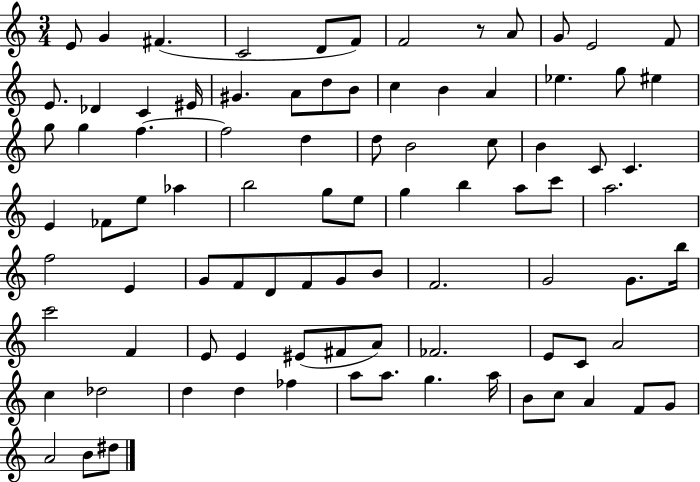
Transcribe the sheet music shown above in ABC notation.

X:1
T:
M:3/4
L:1/8
K:C
E G2 (^F3 | C4 D F) | F4 z A | G E4 F |
E3/2 _D2 C2 ^E/2 | ^G3 A d B | c2 B2 A2 | _e3 g ^e2 |
g g2 f3- | f4 d2 | d B4 c | B2 C C3 |
E2 _F e _a2 | b4 g e | g2 b2 a c' | a6 |
f4 E2 | G F D F G B | F6 | G4 G3/2 b/2 |
c'4 F2 | E E2 (^E ^F A) | _F6 | E C A4 |
c2 _d4 | d2 d2 _f2 | a a3/2 g3 a/2 | B c A2 F G |
A4 B ^d |]